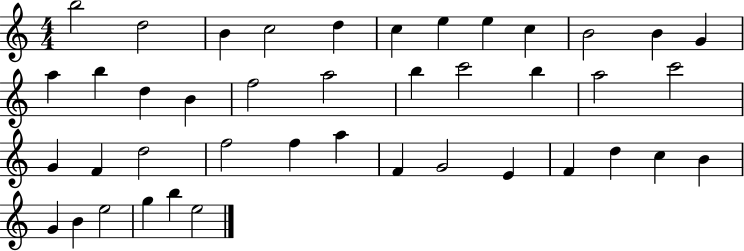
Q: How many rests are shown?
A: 0